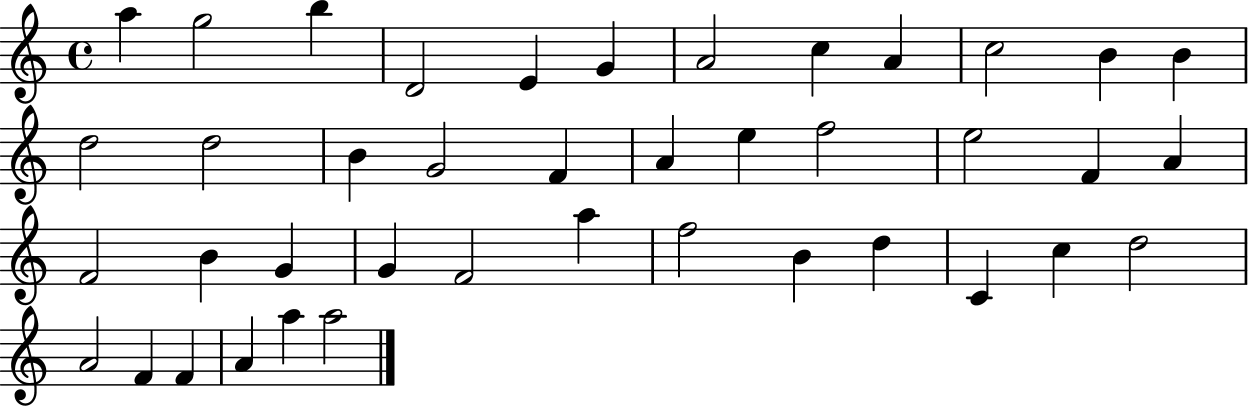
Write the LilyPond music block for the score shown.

{
  \clef treble
  \time 4/4
  \defaultTimeSignature
  \key c \major
  a''4 g''2 b''4 | d'2 e'4 g'4 | a'2 c''4 a'4 | c''2 b'4 b'4 | \break d''2 d''2 | b'4 g'2 f'4 | a'4 e''4 f''2 | e''2 f'4 a'4 | \break f'2 b'4 g'4 | g'4 f'2 a''4 | f''2 b'4 d''4 | c'4 c''4 d''2 | \break a'2 f'4 f'4 | a'4 a''4 a''2 | \bar "|."
}